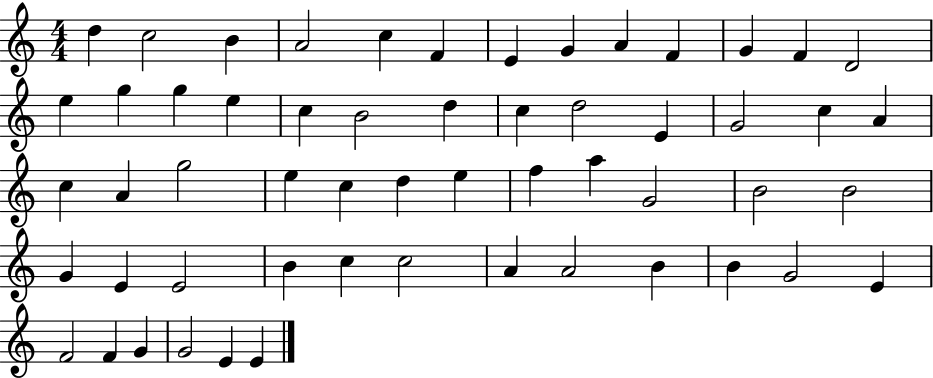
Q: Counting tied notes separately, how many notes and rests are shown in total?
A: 56